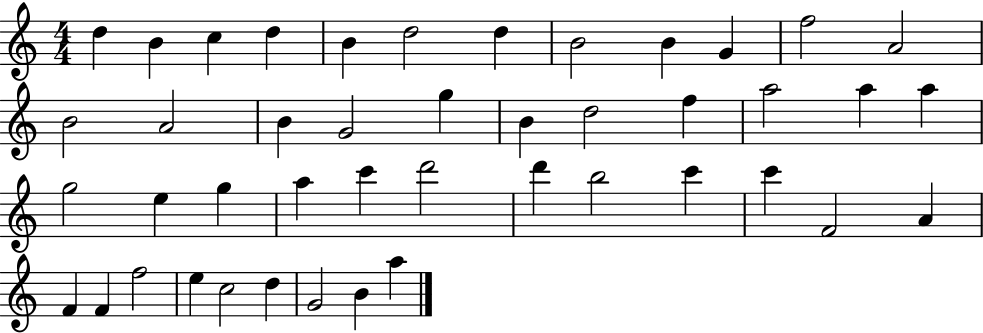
D5/q B4/q C5/q D5/q B4/q D5/h D5/q B4/h B4/q G4/q F5/h A4/h B4/h A4/h B4/q G4/h G5/q B4/q D5/h F5/q A5/h A5/q A5/q G5/h E5/q G5/q A5/q C6/q D6/h D6/q B5/h C6/q C6/q F4/h A4/q F4/q F4/q F5/h E5/q C5/h D5/q G4/h B4/q A5/q